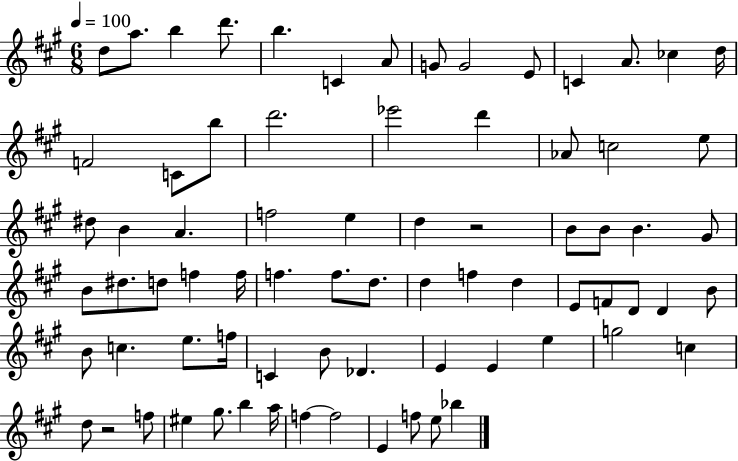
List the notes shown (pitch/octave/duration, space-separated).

D5/e A5/e. B5/q D6/e. B5/q. C4/q A4/e G4/e G4/h E4/e C4/q A4/e. Cb5/q D5/s F4/h C4/e B5/e D6/h. Eb6/h D6/q Ab4/e C5/h E5/e D#5/e B4/q A4/q. F5/h E5/q D5/q R/h B4/e B4/e B4/q. G#4/e B4/e D#5/e. D5/e F5/q F5/s F5/q. F5/e. D5/e. D5/q F5/q D5/q E4/e F4/e D4/e D4/q B4/e B4/e C5/q. E5/e. F5/s C4/q B4/e Db4/q. E4/q E4/q E5/q G5/h C5/q D5/e R/h F5/e E#5/q G#5/e. B5/q A5/s F5/q F5/h E4/q F5/e E5/e Bb5/q